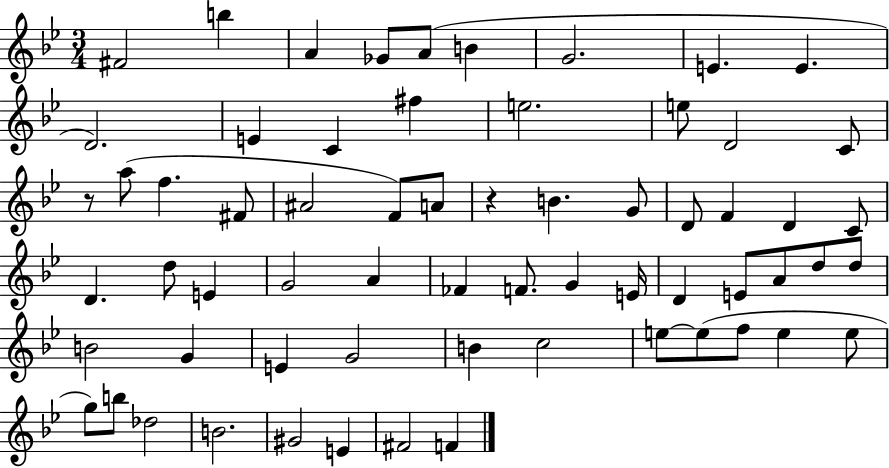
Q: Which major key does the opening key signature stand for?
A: Bb major